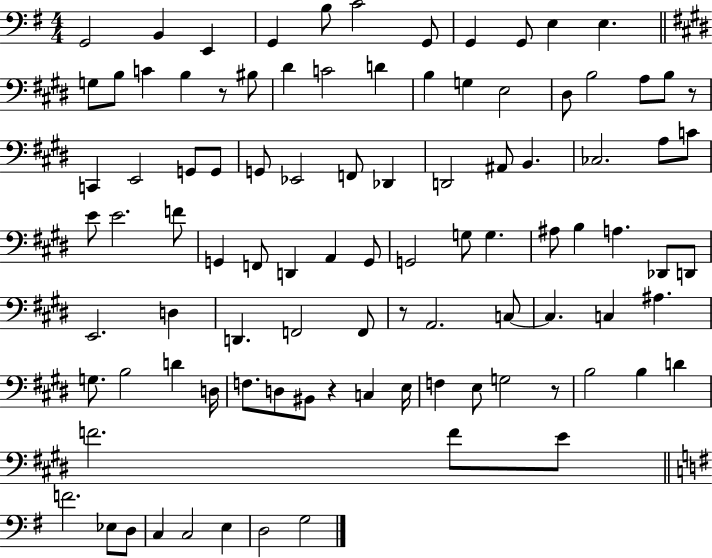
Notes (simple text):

G2/h B2/q E2/q G2/q B3/e C4/h G2/e G2/q G2/e E3/q E3/q. G3/e B3/e C4/q B3/q R/e B#3/e D#4/q C4/h D4/q B3/q G3/q E3/h D#3/e B3/h A3/e B3/e R/e C2/q E2/h G2/e G2/e G2/e Eb2/h F2/e Db2/q D2/h A#2/e B2/q. Cb3/h. A3/e C4/e E4/e E4/h. F4/e G2/q F2/e D2/q A2/q G2/e G2/h G3/e G3/q. A#3/e B3/q A3/q. Db2/e D2/e E2/h. D3/q D2/q. F2/h F2/e R/e A2/h. C3/e C3/q. C3/q A#3/q. G3/e. B3/h D4/q D3/s F3/e. D3/e B#2/e R/q C3/q E3/s F3/q E3/e G3/h R/e B3/h B3/q D4/q F4/h. F4/e E4/e F4/h. Eb3/e D3/e C3/q C3/h E3/q D3/h G3/h